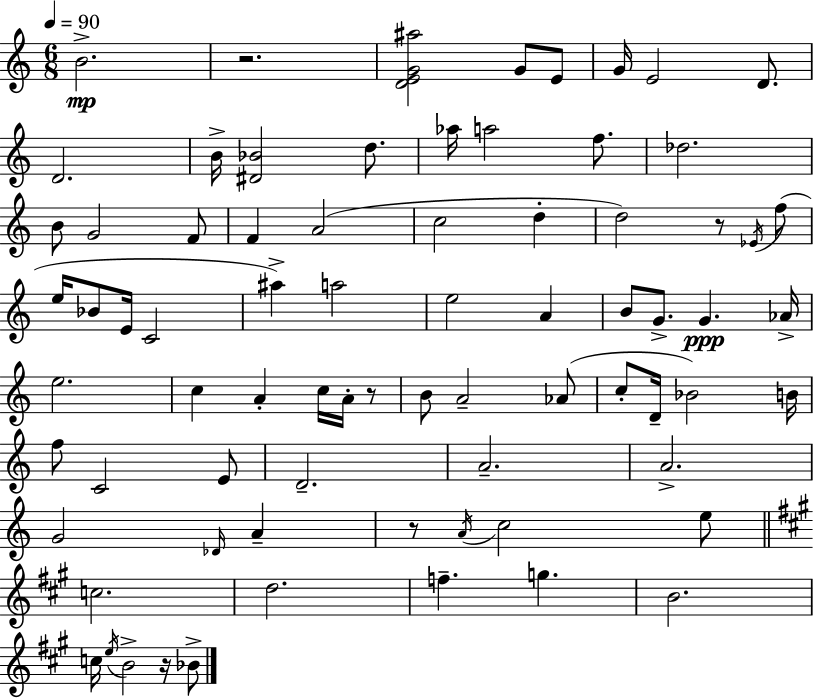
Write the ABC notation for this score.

X:1
T:
M:6/8
L:1/8
Q:1/4=90
K:C
!mp!!accent!B6 | z6 | [DEG^a]4 G E | G/2 E4 D3/2 |
D6 | !accent!B/2 [^D_B]4 =d3/2 | _a/2 =a4 f3/2 | _d6 |
B G4 F | F2 (A4 | c4 .d2 | d4) z {/_E/2} (f |
e/2 _B E/2 C4 | !accent!^a2) =a4 | e4 A2 | B !accent!G3/2 !ppp!G3 !accent!_A/2 |
e6 | c2 .A2 c/2 .A/2 z | B !tenuto!A4 (_A | .c !tenuto!D/2 _B4) =B/2 |
f C4 E | !tenuto!D6 | !tenuto!A6 | !accent!A6 |
G4 {_D/2} !tenuto!A2 | z {/A/2} c4 e ||
K:A
=c6 | d6 | !tenuto!=f3 =g3 | B6 |
=c/2 {/e/2} !accent!B4 z/2 !accent!_B |]